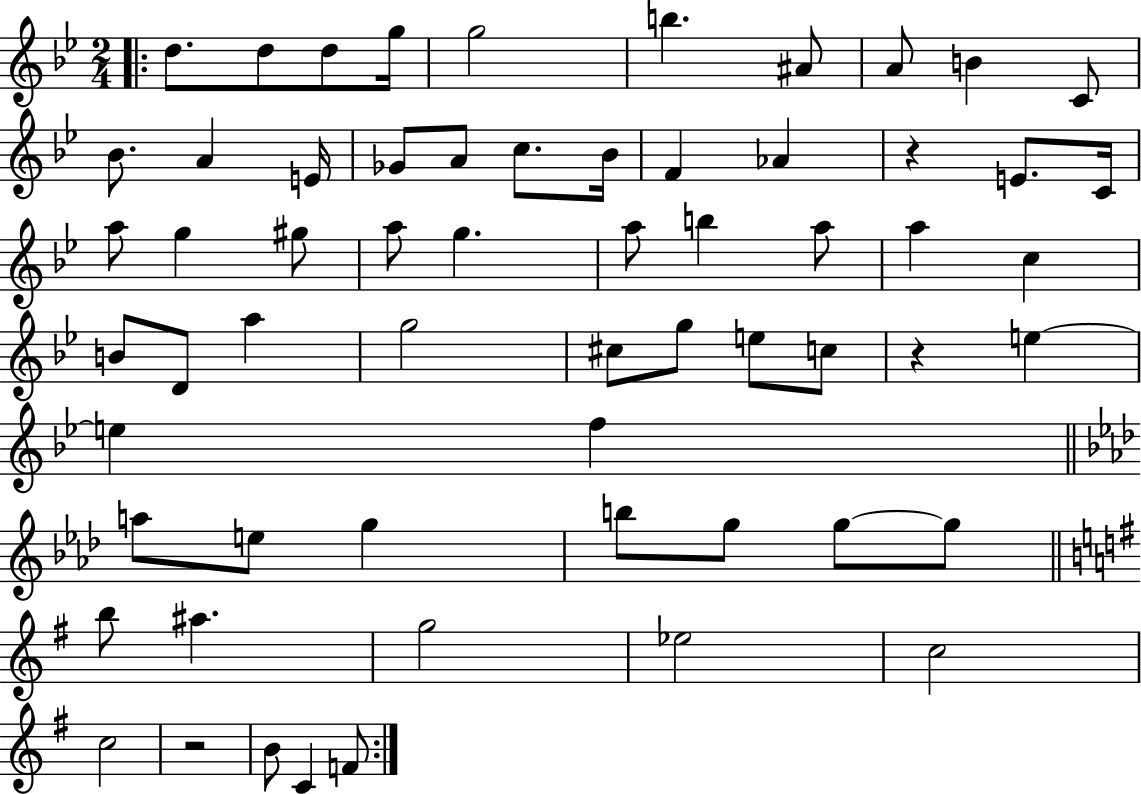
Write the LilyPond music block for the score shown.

{
  \clef treble
  \numericTimeSignature
  \time 2/4
  \key bes \major
  \repeat volta 2 { \bar ".|:" d''8. d''8 d''8 g''16 | g''2 | b''4. ais'8 | a'8 b'4 c'8 | \break bes'8. a'4 e'16 | ges'8 a'8 c''8. bes'16 | f'4 aes'4 | r4 e'8. c'16 | \break a''8 g''4 gis''8 | a''8 g''4. | a''8 b''4 a''8 | a''4 c''4 | \break b'8 d'8 a''4 | g''2 | cis''8 g''8 e''8 c''8 | r4 e''4~ | \break e''4 f''4 | \bar "||" \break \key aes \major a''8 e''8 g''4 | b''8 g''8 g''8~ g''8 | \bar "||" \break \key e \minor b''8 ais''4. | g''2 | ees''2 | c''2 | \break c''2 | r2 | b'8 c'4 f'8 | }
}